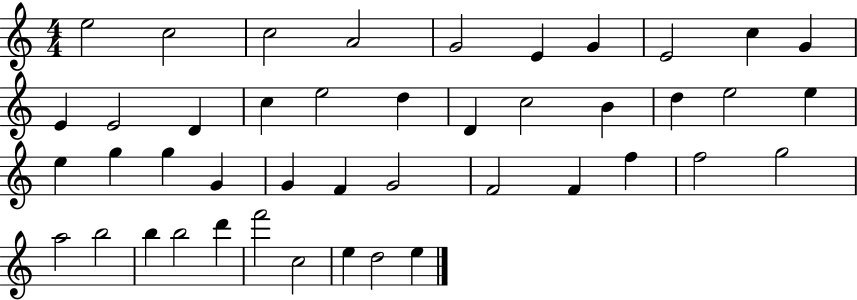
X:1
T:
M:4/4
L:1/8
K:C
e4 c4 | c4 A4 | G4 E2 G2 | E4 c2 G2 |
E2 E4 D2 | c2 e4 d2 | D2 c4 B2 | d2 e4 e2 |
e2 g2 g2 G2 | G2 F2 G4 | F4 F2 f2 | f4 g4 |
a4 b4 | b2 b4 d'2 | f'4 c4 | e2 d4 e2 |]